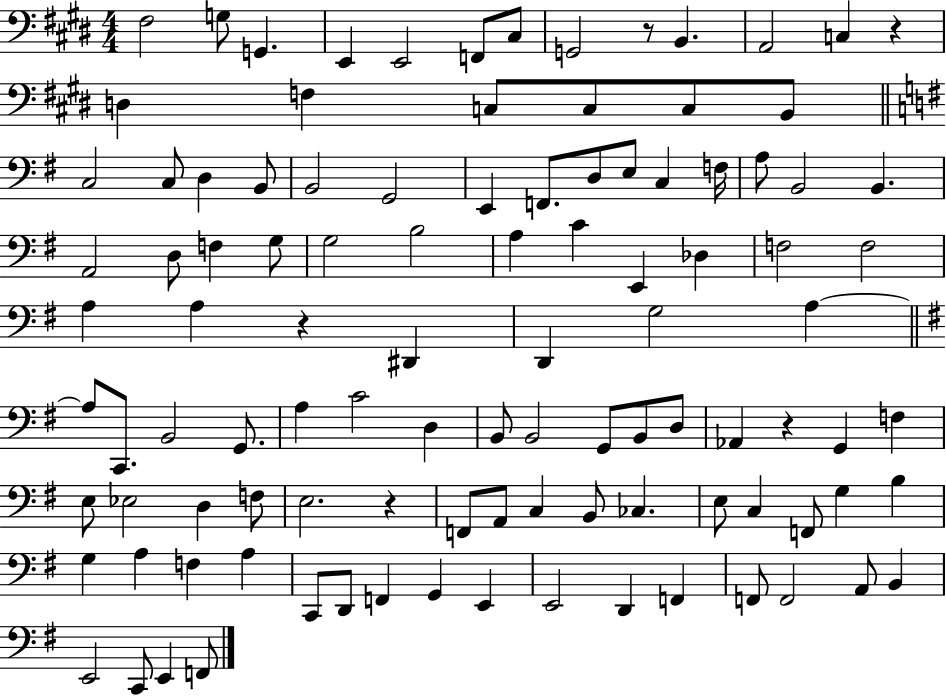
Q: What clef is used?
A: bass